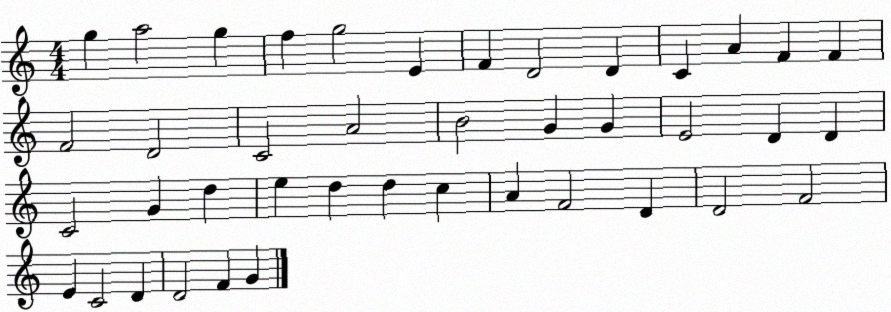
X:1
T:
M:4/4
L:1/8
K:C
g2 a4 g2 | f2 g4 E2 | F2 D4 D2 | C2 A2 F2 F2 |
F4 D4 | C4 A4 | B4 G2 G2 | E4 D2 D2 |
C4 G2 d2 | e2 d2 d2 c2 | A2 F4 D2 | D4 F4 |
E2 C4 D2 | D4 F2 G2 |]